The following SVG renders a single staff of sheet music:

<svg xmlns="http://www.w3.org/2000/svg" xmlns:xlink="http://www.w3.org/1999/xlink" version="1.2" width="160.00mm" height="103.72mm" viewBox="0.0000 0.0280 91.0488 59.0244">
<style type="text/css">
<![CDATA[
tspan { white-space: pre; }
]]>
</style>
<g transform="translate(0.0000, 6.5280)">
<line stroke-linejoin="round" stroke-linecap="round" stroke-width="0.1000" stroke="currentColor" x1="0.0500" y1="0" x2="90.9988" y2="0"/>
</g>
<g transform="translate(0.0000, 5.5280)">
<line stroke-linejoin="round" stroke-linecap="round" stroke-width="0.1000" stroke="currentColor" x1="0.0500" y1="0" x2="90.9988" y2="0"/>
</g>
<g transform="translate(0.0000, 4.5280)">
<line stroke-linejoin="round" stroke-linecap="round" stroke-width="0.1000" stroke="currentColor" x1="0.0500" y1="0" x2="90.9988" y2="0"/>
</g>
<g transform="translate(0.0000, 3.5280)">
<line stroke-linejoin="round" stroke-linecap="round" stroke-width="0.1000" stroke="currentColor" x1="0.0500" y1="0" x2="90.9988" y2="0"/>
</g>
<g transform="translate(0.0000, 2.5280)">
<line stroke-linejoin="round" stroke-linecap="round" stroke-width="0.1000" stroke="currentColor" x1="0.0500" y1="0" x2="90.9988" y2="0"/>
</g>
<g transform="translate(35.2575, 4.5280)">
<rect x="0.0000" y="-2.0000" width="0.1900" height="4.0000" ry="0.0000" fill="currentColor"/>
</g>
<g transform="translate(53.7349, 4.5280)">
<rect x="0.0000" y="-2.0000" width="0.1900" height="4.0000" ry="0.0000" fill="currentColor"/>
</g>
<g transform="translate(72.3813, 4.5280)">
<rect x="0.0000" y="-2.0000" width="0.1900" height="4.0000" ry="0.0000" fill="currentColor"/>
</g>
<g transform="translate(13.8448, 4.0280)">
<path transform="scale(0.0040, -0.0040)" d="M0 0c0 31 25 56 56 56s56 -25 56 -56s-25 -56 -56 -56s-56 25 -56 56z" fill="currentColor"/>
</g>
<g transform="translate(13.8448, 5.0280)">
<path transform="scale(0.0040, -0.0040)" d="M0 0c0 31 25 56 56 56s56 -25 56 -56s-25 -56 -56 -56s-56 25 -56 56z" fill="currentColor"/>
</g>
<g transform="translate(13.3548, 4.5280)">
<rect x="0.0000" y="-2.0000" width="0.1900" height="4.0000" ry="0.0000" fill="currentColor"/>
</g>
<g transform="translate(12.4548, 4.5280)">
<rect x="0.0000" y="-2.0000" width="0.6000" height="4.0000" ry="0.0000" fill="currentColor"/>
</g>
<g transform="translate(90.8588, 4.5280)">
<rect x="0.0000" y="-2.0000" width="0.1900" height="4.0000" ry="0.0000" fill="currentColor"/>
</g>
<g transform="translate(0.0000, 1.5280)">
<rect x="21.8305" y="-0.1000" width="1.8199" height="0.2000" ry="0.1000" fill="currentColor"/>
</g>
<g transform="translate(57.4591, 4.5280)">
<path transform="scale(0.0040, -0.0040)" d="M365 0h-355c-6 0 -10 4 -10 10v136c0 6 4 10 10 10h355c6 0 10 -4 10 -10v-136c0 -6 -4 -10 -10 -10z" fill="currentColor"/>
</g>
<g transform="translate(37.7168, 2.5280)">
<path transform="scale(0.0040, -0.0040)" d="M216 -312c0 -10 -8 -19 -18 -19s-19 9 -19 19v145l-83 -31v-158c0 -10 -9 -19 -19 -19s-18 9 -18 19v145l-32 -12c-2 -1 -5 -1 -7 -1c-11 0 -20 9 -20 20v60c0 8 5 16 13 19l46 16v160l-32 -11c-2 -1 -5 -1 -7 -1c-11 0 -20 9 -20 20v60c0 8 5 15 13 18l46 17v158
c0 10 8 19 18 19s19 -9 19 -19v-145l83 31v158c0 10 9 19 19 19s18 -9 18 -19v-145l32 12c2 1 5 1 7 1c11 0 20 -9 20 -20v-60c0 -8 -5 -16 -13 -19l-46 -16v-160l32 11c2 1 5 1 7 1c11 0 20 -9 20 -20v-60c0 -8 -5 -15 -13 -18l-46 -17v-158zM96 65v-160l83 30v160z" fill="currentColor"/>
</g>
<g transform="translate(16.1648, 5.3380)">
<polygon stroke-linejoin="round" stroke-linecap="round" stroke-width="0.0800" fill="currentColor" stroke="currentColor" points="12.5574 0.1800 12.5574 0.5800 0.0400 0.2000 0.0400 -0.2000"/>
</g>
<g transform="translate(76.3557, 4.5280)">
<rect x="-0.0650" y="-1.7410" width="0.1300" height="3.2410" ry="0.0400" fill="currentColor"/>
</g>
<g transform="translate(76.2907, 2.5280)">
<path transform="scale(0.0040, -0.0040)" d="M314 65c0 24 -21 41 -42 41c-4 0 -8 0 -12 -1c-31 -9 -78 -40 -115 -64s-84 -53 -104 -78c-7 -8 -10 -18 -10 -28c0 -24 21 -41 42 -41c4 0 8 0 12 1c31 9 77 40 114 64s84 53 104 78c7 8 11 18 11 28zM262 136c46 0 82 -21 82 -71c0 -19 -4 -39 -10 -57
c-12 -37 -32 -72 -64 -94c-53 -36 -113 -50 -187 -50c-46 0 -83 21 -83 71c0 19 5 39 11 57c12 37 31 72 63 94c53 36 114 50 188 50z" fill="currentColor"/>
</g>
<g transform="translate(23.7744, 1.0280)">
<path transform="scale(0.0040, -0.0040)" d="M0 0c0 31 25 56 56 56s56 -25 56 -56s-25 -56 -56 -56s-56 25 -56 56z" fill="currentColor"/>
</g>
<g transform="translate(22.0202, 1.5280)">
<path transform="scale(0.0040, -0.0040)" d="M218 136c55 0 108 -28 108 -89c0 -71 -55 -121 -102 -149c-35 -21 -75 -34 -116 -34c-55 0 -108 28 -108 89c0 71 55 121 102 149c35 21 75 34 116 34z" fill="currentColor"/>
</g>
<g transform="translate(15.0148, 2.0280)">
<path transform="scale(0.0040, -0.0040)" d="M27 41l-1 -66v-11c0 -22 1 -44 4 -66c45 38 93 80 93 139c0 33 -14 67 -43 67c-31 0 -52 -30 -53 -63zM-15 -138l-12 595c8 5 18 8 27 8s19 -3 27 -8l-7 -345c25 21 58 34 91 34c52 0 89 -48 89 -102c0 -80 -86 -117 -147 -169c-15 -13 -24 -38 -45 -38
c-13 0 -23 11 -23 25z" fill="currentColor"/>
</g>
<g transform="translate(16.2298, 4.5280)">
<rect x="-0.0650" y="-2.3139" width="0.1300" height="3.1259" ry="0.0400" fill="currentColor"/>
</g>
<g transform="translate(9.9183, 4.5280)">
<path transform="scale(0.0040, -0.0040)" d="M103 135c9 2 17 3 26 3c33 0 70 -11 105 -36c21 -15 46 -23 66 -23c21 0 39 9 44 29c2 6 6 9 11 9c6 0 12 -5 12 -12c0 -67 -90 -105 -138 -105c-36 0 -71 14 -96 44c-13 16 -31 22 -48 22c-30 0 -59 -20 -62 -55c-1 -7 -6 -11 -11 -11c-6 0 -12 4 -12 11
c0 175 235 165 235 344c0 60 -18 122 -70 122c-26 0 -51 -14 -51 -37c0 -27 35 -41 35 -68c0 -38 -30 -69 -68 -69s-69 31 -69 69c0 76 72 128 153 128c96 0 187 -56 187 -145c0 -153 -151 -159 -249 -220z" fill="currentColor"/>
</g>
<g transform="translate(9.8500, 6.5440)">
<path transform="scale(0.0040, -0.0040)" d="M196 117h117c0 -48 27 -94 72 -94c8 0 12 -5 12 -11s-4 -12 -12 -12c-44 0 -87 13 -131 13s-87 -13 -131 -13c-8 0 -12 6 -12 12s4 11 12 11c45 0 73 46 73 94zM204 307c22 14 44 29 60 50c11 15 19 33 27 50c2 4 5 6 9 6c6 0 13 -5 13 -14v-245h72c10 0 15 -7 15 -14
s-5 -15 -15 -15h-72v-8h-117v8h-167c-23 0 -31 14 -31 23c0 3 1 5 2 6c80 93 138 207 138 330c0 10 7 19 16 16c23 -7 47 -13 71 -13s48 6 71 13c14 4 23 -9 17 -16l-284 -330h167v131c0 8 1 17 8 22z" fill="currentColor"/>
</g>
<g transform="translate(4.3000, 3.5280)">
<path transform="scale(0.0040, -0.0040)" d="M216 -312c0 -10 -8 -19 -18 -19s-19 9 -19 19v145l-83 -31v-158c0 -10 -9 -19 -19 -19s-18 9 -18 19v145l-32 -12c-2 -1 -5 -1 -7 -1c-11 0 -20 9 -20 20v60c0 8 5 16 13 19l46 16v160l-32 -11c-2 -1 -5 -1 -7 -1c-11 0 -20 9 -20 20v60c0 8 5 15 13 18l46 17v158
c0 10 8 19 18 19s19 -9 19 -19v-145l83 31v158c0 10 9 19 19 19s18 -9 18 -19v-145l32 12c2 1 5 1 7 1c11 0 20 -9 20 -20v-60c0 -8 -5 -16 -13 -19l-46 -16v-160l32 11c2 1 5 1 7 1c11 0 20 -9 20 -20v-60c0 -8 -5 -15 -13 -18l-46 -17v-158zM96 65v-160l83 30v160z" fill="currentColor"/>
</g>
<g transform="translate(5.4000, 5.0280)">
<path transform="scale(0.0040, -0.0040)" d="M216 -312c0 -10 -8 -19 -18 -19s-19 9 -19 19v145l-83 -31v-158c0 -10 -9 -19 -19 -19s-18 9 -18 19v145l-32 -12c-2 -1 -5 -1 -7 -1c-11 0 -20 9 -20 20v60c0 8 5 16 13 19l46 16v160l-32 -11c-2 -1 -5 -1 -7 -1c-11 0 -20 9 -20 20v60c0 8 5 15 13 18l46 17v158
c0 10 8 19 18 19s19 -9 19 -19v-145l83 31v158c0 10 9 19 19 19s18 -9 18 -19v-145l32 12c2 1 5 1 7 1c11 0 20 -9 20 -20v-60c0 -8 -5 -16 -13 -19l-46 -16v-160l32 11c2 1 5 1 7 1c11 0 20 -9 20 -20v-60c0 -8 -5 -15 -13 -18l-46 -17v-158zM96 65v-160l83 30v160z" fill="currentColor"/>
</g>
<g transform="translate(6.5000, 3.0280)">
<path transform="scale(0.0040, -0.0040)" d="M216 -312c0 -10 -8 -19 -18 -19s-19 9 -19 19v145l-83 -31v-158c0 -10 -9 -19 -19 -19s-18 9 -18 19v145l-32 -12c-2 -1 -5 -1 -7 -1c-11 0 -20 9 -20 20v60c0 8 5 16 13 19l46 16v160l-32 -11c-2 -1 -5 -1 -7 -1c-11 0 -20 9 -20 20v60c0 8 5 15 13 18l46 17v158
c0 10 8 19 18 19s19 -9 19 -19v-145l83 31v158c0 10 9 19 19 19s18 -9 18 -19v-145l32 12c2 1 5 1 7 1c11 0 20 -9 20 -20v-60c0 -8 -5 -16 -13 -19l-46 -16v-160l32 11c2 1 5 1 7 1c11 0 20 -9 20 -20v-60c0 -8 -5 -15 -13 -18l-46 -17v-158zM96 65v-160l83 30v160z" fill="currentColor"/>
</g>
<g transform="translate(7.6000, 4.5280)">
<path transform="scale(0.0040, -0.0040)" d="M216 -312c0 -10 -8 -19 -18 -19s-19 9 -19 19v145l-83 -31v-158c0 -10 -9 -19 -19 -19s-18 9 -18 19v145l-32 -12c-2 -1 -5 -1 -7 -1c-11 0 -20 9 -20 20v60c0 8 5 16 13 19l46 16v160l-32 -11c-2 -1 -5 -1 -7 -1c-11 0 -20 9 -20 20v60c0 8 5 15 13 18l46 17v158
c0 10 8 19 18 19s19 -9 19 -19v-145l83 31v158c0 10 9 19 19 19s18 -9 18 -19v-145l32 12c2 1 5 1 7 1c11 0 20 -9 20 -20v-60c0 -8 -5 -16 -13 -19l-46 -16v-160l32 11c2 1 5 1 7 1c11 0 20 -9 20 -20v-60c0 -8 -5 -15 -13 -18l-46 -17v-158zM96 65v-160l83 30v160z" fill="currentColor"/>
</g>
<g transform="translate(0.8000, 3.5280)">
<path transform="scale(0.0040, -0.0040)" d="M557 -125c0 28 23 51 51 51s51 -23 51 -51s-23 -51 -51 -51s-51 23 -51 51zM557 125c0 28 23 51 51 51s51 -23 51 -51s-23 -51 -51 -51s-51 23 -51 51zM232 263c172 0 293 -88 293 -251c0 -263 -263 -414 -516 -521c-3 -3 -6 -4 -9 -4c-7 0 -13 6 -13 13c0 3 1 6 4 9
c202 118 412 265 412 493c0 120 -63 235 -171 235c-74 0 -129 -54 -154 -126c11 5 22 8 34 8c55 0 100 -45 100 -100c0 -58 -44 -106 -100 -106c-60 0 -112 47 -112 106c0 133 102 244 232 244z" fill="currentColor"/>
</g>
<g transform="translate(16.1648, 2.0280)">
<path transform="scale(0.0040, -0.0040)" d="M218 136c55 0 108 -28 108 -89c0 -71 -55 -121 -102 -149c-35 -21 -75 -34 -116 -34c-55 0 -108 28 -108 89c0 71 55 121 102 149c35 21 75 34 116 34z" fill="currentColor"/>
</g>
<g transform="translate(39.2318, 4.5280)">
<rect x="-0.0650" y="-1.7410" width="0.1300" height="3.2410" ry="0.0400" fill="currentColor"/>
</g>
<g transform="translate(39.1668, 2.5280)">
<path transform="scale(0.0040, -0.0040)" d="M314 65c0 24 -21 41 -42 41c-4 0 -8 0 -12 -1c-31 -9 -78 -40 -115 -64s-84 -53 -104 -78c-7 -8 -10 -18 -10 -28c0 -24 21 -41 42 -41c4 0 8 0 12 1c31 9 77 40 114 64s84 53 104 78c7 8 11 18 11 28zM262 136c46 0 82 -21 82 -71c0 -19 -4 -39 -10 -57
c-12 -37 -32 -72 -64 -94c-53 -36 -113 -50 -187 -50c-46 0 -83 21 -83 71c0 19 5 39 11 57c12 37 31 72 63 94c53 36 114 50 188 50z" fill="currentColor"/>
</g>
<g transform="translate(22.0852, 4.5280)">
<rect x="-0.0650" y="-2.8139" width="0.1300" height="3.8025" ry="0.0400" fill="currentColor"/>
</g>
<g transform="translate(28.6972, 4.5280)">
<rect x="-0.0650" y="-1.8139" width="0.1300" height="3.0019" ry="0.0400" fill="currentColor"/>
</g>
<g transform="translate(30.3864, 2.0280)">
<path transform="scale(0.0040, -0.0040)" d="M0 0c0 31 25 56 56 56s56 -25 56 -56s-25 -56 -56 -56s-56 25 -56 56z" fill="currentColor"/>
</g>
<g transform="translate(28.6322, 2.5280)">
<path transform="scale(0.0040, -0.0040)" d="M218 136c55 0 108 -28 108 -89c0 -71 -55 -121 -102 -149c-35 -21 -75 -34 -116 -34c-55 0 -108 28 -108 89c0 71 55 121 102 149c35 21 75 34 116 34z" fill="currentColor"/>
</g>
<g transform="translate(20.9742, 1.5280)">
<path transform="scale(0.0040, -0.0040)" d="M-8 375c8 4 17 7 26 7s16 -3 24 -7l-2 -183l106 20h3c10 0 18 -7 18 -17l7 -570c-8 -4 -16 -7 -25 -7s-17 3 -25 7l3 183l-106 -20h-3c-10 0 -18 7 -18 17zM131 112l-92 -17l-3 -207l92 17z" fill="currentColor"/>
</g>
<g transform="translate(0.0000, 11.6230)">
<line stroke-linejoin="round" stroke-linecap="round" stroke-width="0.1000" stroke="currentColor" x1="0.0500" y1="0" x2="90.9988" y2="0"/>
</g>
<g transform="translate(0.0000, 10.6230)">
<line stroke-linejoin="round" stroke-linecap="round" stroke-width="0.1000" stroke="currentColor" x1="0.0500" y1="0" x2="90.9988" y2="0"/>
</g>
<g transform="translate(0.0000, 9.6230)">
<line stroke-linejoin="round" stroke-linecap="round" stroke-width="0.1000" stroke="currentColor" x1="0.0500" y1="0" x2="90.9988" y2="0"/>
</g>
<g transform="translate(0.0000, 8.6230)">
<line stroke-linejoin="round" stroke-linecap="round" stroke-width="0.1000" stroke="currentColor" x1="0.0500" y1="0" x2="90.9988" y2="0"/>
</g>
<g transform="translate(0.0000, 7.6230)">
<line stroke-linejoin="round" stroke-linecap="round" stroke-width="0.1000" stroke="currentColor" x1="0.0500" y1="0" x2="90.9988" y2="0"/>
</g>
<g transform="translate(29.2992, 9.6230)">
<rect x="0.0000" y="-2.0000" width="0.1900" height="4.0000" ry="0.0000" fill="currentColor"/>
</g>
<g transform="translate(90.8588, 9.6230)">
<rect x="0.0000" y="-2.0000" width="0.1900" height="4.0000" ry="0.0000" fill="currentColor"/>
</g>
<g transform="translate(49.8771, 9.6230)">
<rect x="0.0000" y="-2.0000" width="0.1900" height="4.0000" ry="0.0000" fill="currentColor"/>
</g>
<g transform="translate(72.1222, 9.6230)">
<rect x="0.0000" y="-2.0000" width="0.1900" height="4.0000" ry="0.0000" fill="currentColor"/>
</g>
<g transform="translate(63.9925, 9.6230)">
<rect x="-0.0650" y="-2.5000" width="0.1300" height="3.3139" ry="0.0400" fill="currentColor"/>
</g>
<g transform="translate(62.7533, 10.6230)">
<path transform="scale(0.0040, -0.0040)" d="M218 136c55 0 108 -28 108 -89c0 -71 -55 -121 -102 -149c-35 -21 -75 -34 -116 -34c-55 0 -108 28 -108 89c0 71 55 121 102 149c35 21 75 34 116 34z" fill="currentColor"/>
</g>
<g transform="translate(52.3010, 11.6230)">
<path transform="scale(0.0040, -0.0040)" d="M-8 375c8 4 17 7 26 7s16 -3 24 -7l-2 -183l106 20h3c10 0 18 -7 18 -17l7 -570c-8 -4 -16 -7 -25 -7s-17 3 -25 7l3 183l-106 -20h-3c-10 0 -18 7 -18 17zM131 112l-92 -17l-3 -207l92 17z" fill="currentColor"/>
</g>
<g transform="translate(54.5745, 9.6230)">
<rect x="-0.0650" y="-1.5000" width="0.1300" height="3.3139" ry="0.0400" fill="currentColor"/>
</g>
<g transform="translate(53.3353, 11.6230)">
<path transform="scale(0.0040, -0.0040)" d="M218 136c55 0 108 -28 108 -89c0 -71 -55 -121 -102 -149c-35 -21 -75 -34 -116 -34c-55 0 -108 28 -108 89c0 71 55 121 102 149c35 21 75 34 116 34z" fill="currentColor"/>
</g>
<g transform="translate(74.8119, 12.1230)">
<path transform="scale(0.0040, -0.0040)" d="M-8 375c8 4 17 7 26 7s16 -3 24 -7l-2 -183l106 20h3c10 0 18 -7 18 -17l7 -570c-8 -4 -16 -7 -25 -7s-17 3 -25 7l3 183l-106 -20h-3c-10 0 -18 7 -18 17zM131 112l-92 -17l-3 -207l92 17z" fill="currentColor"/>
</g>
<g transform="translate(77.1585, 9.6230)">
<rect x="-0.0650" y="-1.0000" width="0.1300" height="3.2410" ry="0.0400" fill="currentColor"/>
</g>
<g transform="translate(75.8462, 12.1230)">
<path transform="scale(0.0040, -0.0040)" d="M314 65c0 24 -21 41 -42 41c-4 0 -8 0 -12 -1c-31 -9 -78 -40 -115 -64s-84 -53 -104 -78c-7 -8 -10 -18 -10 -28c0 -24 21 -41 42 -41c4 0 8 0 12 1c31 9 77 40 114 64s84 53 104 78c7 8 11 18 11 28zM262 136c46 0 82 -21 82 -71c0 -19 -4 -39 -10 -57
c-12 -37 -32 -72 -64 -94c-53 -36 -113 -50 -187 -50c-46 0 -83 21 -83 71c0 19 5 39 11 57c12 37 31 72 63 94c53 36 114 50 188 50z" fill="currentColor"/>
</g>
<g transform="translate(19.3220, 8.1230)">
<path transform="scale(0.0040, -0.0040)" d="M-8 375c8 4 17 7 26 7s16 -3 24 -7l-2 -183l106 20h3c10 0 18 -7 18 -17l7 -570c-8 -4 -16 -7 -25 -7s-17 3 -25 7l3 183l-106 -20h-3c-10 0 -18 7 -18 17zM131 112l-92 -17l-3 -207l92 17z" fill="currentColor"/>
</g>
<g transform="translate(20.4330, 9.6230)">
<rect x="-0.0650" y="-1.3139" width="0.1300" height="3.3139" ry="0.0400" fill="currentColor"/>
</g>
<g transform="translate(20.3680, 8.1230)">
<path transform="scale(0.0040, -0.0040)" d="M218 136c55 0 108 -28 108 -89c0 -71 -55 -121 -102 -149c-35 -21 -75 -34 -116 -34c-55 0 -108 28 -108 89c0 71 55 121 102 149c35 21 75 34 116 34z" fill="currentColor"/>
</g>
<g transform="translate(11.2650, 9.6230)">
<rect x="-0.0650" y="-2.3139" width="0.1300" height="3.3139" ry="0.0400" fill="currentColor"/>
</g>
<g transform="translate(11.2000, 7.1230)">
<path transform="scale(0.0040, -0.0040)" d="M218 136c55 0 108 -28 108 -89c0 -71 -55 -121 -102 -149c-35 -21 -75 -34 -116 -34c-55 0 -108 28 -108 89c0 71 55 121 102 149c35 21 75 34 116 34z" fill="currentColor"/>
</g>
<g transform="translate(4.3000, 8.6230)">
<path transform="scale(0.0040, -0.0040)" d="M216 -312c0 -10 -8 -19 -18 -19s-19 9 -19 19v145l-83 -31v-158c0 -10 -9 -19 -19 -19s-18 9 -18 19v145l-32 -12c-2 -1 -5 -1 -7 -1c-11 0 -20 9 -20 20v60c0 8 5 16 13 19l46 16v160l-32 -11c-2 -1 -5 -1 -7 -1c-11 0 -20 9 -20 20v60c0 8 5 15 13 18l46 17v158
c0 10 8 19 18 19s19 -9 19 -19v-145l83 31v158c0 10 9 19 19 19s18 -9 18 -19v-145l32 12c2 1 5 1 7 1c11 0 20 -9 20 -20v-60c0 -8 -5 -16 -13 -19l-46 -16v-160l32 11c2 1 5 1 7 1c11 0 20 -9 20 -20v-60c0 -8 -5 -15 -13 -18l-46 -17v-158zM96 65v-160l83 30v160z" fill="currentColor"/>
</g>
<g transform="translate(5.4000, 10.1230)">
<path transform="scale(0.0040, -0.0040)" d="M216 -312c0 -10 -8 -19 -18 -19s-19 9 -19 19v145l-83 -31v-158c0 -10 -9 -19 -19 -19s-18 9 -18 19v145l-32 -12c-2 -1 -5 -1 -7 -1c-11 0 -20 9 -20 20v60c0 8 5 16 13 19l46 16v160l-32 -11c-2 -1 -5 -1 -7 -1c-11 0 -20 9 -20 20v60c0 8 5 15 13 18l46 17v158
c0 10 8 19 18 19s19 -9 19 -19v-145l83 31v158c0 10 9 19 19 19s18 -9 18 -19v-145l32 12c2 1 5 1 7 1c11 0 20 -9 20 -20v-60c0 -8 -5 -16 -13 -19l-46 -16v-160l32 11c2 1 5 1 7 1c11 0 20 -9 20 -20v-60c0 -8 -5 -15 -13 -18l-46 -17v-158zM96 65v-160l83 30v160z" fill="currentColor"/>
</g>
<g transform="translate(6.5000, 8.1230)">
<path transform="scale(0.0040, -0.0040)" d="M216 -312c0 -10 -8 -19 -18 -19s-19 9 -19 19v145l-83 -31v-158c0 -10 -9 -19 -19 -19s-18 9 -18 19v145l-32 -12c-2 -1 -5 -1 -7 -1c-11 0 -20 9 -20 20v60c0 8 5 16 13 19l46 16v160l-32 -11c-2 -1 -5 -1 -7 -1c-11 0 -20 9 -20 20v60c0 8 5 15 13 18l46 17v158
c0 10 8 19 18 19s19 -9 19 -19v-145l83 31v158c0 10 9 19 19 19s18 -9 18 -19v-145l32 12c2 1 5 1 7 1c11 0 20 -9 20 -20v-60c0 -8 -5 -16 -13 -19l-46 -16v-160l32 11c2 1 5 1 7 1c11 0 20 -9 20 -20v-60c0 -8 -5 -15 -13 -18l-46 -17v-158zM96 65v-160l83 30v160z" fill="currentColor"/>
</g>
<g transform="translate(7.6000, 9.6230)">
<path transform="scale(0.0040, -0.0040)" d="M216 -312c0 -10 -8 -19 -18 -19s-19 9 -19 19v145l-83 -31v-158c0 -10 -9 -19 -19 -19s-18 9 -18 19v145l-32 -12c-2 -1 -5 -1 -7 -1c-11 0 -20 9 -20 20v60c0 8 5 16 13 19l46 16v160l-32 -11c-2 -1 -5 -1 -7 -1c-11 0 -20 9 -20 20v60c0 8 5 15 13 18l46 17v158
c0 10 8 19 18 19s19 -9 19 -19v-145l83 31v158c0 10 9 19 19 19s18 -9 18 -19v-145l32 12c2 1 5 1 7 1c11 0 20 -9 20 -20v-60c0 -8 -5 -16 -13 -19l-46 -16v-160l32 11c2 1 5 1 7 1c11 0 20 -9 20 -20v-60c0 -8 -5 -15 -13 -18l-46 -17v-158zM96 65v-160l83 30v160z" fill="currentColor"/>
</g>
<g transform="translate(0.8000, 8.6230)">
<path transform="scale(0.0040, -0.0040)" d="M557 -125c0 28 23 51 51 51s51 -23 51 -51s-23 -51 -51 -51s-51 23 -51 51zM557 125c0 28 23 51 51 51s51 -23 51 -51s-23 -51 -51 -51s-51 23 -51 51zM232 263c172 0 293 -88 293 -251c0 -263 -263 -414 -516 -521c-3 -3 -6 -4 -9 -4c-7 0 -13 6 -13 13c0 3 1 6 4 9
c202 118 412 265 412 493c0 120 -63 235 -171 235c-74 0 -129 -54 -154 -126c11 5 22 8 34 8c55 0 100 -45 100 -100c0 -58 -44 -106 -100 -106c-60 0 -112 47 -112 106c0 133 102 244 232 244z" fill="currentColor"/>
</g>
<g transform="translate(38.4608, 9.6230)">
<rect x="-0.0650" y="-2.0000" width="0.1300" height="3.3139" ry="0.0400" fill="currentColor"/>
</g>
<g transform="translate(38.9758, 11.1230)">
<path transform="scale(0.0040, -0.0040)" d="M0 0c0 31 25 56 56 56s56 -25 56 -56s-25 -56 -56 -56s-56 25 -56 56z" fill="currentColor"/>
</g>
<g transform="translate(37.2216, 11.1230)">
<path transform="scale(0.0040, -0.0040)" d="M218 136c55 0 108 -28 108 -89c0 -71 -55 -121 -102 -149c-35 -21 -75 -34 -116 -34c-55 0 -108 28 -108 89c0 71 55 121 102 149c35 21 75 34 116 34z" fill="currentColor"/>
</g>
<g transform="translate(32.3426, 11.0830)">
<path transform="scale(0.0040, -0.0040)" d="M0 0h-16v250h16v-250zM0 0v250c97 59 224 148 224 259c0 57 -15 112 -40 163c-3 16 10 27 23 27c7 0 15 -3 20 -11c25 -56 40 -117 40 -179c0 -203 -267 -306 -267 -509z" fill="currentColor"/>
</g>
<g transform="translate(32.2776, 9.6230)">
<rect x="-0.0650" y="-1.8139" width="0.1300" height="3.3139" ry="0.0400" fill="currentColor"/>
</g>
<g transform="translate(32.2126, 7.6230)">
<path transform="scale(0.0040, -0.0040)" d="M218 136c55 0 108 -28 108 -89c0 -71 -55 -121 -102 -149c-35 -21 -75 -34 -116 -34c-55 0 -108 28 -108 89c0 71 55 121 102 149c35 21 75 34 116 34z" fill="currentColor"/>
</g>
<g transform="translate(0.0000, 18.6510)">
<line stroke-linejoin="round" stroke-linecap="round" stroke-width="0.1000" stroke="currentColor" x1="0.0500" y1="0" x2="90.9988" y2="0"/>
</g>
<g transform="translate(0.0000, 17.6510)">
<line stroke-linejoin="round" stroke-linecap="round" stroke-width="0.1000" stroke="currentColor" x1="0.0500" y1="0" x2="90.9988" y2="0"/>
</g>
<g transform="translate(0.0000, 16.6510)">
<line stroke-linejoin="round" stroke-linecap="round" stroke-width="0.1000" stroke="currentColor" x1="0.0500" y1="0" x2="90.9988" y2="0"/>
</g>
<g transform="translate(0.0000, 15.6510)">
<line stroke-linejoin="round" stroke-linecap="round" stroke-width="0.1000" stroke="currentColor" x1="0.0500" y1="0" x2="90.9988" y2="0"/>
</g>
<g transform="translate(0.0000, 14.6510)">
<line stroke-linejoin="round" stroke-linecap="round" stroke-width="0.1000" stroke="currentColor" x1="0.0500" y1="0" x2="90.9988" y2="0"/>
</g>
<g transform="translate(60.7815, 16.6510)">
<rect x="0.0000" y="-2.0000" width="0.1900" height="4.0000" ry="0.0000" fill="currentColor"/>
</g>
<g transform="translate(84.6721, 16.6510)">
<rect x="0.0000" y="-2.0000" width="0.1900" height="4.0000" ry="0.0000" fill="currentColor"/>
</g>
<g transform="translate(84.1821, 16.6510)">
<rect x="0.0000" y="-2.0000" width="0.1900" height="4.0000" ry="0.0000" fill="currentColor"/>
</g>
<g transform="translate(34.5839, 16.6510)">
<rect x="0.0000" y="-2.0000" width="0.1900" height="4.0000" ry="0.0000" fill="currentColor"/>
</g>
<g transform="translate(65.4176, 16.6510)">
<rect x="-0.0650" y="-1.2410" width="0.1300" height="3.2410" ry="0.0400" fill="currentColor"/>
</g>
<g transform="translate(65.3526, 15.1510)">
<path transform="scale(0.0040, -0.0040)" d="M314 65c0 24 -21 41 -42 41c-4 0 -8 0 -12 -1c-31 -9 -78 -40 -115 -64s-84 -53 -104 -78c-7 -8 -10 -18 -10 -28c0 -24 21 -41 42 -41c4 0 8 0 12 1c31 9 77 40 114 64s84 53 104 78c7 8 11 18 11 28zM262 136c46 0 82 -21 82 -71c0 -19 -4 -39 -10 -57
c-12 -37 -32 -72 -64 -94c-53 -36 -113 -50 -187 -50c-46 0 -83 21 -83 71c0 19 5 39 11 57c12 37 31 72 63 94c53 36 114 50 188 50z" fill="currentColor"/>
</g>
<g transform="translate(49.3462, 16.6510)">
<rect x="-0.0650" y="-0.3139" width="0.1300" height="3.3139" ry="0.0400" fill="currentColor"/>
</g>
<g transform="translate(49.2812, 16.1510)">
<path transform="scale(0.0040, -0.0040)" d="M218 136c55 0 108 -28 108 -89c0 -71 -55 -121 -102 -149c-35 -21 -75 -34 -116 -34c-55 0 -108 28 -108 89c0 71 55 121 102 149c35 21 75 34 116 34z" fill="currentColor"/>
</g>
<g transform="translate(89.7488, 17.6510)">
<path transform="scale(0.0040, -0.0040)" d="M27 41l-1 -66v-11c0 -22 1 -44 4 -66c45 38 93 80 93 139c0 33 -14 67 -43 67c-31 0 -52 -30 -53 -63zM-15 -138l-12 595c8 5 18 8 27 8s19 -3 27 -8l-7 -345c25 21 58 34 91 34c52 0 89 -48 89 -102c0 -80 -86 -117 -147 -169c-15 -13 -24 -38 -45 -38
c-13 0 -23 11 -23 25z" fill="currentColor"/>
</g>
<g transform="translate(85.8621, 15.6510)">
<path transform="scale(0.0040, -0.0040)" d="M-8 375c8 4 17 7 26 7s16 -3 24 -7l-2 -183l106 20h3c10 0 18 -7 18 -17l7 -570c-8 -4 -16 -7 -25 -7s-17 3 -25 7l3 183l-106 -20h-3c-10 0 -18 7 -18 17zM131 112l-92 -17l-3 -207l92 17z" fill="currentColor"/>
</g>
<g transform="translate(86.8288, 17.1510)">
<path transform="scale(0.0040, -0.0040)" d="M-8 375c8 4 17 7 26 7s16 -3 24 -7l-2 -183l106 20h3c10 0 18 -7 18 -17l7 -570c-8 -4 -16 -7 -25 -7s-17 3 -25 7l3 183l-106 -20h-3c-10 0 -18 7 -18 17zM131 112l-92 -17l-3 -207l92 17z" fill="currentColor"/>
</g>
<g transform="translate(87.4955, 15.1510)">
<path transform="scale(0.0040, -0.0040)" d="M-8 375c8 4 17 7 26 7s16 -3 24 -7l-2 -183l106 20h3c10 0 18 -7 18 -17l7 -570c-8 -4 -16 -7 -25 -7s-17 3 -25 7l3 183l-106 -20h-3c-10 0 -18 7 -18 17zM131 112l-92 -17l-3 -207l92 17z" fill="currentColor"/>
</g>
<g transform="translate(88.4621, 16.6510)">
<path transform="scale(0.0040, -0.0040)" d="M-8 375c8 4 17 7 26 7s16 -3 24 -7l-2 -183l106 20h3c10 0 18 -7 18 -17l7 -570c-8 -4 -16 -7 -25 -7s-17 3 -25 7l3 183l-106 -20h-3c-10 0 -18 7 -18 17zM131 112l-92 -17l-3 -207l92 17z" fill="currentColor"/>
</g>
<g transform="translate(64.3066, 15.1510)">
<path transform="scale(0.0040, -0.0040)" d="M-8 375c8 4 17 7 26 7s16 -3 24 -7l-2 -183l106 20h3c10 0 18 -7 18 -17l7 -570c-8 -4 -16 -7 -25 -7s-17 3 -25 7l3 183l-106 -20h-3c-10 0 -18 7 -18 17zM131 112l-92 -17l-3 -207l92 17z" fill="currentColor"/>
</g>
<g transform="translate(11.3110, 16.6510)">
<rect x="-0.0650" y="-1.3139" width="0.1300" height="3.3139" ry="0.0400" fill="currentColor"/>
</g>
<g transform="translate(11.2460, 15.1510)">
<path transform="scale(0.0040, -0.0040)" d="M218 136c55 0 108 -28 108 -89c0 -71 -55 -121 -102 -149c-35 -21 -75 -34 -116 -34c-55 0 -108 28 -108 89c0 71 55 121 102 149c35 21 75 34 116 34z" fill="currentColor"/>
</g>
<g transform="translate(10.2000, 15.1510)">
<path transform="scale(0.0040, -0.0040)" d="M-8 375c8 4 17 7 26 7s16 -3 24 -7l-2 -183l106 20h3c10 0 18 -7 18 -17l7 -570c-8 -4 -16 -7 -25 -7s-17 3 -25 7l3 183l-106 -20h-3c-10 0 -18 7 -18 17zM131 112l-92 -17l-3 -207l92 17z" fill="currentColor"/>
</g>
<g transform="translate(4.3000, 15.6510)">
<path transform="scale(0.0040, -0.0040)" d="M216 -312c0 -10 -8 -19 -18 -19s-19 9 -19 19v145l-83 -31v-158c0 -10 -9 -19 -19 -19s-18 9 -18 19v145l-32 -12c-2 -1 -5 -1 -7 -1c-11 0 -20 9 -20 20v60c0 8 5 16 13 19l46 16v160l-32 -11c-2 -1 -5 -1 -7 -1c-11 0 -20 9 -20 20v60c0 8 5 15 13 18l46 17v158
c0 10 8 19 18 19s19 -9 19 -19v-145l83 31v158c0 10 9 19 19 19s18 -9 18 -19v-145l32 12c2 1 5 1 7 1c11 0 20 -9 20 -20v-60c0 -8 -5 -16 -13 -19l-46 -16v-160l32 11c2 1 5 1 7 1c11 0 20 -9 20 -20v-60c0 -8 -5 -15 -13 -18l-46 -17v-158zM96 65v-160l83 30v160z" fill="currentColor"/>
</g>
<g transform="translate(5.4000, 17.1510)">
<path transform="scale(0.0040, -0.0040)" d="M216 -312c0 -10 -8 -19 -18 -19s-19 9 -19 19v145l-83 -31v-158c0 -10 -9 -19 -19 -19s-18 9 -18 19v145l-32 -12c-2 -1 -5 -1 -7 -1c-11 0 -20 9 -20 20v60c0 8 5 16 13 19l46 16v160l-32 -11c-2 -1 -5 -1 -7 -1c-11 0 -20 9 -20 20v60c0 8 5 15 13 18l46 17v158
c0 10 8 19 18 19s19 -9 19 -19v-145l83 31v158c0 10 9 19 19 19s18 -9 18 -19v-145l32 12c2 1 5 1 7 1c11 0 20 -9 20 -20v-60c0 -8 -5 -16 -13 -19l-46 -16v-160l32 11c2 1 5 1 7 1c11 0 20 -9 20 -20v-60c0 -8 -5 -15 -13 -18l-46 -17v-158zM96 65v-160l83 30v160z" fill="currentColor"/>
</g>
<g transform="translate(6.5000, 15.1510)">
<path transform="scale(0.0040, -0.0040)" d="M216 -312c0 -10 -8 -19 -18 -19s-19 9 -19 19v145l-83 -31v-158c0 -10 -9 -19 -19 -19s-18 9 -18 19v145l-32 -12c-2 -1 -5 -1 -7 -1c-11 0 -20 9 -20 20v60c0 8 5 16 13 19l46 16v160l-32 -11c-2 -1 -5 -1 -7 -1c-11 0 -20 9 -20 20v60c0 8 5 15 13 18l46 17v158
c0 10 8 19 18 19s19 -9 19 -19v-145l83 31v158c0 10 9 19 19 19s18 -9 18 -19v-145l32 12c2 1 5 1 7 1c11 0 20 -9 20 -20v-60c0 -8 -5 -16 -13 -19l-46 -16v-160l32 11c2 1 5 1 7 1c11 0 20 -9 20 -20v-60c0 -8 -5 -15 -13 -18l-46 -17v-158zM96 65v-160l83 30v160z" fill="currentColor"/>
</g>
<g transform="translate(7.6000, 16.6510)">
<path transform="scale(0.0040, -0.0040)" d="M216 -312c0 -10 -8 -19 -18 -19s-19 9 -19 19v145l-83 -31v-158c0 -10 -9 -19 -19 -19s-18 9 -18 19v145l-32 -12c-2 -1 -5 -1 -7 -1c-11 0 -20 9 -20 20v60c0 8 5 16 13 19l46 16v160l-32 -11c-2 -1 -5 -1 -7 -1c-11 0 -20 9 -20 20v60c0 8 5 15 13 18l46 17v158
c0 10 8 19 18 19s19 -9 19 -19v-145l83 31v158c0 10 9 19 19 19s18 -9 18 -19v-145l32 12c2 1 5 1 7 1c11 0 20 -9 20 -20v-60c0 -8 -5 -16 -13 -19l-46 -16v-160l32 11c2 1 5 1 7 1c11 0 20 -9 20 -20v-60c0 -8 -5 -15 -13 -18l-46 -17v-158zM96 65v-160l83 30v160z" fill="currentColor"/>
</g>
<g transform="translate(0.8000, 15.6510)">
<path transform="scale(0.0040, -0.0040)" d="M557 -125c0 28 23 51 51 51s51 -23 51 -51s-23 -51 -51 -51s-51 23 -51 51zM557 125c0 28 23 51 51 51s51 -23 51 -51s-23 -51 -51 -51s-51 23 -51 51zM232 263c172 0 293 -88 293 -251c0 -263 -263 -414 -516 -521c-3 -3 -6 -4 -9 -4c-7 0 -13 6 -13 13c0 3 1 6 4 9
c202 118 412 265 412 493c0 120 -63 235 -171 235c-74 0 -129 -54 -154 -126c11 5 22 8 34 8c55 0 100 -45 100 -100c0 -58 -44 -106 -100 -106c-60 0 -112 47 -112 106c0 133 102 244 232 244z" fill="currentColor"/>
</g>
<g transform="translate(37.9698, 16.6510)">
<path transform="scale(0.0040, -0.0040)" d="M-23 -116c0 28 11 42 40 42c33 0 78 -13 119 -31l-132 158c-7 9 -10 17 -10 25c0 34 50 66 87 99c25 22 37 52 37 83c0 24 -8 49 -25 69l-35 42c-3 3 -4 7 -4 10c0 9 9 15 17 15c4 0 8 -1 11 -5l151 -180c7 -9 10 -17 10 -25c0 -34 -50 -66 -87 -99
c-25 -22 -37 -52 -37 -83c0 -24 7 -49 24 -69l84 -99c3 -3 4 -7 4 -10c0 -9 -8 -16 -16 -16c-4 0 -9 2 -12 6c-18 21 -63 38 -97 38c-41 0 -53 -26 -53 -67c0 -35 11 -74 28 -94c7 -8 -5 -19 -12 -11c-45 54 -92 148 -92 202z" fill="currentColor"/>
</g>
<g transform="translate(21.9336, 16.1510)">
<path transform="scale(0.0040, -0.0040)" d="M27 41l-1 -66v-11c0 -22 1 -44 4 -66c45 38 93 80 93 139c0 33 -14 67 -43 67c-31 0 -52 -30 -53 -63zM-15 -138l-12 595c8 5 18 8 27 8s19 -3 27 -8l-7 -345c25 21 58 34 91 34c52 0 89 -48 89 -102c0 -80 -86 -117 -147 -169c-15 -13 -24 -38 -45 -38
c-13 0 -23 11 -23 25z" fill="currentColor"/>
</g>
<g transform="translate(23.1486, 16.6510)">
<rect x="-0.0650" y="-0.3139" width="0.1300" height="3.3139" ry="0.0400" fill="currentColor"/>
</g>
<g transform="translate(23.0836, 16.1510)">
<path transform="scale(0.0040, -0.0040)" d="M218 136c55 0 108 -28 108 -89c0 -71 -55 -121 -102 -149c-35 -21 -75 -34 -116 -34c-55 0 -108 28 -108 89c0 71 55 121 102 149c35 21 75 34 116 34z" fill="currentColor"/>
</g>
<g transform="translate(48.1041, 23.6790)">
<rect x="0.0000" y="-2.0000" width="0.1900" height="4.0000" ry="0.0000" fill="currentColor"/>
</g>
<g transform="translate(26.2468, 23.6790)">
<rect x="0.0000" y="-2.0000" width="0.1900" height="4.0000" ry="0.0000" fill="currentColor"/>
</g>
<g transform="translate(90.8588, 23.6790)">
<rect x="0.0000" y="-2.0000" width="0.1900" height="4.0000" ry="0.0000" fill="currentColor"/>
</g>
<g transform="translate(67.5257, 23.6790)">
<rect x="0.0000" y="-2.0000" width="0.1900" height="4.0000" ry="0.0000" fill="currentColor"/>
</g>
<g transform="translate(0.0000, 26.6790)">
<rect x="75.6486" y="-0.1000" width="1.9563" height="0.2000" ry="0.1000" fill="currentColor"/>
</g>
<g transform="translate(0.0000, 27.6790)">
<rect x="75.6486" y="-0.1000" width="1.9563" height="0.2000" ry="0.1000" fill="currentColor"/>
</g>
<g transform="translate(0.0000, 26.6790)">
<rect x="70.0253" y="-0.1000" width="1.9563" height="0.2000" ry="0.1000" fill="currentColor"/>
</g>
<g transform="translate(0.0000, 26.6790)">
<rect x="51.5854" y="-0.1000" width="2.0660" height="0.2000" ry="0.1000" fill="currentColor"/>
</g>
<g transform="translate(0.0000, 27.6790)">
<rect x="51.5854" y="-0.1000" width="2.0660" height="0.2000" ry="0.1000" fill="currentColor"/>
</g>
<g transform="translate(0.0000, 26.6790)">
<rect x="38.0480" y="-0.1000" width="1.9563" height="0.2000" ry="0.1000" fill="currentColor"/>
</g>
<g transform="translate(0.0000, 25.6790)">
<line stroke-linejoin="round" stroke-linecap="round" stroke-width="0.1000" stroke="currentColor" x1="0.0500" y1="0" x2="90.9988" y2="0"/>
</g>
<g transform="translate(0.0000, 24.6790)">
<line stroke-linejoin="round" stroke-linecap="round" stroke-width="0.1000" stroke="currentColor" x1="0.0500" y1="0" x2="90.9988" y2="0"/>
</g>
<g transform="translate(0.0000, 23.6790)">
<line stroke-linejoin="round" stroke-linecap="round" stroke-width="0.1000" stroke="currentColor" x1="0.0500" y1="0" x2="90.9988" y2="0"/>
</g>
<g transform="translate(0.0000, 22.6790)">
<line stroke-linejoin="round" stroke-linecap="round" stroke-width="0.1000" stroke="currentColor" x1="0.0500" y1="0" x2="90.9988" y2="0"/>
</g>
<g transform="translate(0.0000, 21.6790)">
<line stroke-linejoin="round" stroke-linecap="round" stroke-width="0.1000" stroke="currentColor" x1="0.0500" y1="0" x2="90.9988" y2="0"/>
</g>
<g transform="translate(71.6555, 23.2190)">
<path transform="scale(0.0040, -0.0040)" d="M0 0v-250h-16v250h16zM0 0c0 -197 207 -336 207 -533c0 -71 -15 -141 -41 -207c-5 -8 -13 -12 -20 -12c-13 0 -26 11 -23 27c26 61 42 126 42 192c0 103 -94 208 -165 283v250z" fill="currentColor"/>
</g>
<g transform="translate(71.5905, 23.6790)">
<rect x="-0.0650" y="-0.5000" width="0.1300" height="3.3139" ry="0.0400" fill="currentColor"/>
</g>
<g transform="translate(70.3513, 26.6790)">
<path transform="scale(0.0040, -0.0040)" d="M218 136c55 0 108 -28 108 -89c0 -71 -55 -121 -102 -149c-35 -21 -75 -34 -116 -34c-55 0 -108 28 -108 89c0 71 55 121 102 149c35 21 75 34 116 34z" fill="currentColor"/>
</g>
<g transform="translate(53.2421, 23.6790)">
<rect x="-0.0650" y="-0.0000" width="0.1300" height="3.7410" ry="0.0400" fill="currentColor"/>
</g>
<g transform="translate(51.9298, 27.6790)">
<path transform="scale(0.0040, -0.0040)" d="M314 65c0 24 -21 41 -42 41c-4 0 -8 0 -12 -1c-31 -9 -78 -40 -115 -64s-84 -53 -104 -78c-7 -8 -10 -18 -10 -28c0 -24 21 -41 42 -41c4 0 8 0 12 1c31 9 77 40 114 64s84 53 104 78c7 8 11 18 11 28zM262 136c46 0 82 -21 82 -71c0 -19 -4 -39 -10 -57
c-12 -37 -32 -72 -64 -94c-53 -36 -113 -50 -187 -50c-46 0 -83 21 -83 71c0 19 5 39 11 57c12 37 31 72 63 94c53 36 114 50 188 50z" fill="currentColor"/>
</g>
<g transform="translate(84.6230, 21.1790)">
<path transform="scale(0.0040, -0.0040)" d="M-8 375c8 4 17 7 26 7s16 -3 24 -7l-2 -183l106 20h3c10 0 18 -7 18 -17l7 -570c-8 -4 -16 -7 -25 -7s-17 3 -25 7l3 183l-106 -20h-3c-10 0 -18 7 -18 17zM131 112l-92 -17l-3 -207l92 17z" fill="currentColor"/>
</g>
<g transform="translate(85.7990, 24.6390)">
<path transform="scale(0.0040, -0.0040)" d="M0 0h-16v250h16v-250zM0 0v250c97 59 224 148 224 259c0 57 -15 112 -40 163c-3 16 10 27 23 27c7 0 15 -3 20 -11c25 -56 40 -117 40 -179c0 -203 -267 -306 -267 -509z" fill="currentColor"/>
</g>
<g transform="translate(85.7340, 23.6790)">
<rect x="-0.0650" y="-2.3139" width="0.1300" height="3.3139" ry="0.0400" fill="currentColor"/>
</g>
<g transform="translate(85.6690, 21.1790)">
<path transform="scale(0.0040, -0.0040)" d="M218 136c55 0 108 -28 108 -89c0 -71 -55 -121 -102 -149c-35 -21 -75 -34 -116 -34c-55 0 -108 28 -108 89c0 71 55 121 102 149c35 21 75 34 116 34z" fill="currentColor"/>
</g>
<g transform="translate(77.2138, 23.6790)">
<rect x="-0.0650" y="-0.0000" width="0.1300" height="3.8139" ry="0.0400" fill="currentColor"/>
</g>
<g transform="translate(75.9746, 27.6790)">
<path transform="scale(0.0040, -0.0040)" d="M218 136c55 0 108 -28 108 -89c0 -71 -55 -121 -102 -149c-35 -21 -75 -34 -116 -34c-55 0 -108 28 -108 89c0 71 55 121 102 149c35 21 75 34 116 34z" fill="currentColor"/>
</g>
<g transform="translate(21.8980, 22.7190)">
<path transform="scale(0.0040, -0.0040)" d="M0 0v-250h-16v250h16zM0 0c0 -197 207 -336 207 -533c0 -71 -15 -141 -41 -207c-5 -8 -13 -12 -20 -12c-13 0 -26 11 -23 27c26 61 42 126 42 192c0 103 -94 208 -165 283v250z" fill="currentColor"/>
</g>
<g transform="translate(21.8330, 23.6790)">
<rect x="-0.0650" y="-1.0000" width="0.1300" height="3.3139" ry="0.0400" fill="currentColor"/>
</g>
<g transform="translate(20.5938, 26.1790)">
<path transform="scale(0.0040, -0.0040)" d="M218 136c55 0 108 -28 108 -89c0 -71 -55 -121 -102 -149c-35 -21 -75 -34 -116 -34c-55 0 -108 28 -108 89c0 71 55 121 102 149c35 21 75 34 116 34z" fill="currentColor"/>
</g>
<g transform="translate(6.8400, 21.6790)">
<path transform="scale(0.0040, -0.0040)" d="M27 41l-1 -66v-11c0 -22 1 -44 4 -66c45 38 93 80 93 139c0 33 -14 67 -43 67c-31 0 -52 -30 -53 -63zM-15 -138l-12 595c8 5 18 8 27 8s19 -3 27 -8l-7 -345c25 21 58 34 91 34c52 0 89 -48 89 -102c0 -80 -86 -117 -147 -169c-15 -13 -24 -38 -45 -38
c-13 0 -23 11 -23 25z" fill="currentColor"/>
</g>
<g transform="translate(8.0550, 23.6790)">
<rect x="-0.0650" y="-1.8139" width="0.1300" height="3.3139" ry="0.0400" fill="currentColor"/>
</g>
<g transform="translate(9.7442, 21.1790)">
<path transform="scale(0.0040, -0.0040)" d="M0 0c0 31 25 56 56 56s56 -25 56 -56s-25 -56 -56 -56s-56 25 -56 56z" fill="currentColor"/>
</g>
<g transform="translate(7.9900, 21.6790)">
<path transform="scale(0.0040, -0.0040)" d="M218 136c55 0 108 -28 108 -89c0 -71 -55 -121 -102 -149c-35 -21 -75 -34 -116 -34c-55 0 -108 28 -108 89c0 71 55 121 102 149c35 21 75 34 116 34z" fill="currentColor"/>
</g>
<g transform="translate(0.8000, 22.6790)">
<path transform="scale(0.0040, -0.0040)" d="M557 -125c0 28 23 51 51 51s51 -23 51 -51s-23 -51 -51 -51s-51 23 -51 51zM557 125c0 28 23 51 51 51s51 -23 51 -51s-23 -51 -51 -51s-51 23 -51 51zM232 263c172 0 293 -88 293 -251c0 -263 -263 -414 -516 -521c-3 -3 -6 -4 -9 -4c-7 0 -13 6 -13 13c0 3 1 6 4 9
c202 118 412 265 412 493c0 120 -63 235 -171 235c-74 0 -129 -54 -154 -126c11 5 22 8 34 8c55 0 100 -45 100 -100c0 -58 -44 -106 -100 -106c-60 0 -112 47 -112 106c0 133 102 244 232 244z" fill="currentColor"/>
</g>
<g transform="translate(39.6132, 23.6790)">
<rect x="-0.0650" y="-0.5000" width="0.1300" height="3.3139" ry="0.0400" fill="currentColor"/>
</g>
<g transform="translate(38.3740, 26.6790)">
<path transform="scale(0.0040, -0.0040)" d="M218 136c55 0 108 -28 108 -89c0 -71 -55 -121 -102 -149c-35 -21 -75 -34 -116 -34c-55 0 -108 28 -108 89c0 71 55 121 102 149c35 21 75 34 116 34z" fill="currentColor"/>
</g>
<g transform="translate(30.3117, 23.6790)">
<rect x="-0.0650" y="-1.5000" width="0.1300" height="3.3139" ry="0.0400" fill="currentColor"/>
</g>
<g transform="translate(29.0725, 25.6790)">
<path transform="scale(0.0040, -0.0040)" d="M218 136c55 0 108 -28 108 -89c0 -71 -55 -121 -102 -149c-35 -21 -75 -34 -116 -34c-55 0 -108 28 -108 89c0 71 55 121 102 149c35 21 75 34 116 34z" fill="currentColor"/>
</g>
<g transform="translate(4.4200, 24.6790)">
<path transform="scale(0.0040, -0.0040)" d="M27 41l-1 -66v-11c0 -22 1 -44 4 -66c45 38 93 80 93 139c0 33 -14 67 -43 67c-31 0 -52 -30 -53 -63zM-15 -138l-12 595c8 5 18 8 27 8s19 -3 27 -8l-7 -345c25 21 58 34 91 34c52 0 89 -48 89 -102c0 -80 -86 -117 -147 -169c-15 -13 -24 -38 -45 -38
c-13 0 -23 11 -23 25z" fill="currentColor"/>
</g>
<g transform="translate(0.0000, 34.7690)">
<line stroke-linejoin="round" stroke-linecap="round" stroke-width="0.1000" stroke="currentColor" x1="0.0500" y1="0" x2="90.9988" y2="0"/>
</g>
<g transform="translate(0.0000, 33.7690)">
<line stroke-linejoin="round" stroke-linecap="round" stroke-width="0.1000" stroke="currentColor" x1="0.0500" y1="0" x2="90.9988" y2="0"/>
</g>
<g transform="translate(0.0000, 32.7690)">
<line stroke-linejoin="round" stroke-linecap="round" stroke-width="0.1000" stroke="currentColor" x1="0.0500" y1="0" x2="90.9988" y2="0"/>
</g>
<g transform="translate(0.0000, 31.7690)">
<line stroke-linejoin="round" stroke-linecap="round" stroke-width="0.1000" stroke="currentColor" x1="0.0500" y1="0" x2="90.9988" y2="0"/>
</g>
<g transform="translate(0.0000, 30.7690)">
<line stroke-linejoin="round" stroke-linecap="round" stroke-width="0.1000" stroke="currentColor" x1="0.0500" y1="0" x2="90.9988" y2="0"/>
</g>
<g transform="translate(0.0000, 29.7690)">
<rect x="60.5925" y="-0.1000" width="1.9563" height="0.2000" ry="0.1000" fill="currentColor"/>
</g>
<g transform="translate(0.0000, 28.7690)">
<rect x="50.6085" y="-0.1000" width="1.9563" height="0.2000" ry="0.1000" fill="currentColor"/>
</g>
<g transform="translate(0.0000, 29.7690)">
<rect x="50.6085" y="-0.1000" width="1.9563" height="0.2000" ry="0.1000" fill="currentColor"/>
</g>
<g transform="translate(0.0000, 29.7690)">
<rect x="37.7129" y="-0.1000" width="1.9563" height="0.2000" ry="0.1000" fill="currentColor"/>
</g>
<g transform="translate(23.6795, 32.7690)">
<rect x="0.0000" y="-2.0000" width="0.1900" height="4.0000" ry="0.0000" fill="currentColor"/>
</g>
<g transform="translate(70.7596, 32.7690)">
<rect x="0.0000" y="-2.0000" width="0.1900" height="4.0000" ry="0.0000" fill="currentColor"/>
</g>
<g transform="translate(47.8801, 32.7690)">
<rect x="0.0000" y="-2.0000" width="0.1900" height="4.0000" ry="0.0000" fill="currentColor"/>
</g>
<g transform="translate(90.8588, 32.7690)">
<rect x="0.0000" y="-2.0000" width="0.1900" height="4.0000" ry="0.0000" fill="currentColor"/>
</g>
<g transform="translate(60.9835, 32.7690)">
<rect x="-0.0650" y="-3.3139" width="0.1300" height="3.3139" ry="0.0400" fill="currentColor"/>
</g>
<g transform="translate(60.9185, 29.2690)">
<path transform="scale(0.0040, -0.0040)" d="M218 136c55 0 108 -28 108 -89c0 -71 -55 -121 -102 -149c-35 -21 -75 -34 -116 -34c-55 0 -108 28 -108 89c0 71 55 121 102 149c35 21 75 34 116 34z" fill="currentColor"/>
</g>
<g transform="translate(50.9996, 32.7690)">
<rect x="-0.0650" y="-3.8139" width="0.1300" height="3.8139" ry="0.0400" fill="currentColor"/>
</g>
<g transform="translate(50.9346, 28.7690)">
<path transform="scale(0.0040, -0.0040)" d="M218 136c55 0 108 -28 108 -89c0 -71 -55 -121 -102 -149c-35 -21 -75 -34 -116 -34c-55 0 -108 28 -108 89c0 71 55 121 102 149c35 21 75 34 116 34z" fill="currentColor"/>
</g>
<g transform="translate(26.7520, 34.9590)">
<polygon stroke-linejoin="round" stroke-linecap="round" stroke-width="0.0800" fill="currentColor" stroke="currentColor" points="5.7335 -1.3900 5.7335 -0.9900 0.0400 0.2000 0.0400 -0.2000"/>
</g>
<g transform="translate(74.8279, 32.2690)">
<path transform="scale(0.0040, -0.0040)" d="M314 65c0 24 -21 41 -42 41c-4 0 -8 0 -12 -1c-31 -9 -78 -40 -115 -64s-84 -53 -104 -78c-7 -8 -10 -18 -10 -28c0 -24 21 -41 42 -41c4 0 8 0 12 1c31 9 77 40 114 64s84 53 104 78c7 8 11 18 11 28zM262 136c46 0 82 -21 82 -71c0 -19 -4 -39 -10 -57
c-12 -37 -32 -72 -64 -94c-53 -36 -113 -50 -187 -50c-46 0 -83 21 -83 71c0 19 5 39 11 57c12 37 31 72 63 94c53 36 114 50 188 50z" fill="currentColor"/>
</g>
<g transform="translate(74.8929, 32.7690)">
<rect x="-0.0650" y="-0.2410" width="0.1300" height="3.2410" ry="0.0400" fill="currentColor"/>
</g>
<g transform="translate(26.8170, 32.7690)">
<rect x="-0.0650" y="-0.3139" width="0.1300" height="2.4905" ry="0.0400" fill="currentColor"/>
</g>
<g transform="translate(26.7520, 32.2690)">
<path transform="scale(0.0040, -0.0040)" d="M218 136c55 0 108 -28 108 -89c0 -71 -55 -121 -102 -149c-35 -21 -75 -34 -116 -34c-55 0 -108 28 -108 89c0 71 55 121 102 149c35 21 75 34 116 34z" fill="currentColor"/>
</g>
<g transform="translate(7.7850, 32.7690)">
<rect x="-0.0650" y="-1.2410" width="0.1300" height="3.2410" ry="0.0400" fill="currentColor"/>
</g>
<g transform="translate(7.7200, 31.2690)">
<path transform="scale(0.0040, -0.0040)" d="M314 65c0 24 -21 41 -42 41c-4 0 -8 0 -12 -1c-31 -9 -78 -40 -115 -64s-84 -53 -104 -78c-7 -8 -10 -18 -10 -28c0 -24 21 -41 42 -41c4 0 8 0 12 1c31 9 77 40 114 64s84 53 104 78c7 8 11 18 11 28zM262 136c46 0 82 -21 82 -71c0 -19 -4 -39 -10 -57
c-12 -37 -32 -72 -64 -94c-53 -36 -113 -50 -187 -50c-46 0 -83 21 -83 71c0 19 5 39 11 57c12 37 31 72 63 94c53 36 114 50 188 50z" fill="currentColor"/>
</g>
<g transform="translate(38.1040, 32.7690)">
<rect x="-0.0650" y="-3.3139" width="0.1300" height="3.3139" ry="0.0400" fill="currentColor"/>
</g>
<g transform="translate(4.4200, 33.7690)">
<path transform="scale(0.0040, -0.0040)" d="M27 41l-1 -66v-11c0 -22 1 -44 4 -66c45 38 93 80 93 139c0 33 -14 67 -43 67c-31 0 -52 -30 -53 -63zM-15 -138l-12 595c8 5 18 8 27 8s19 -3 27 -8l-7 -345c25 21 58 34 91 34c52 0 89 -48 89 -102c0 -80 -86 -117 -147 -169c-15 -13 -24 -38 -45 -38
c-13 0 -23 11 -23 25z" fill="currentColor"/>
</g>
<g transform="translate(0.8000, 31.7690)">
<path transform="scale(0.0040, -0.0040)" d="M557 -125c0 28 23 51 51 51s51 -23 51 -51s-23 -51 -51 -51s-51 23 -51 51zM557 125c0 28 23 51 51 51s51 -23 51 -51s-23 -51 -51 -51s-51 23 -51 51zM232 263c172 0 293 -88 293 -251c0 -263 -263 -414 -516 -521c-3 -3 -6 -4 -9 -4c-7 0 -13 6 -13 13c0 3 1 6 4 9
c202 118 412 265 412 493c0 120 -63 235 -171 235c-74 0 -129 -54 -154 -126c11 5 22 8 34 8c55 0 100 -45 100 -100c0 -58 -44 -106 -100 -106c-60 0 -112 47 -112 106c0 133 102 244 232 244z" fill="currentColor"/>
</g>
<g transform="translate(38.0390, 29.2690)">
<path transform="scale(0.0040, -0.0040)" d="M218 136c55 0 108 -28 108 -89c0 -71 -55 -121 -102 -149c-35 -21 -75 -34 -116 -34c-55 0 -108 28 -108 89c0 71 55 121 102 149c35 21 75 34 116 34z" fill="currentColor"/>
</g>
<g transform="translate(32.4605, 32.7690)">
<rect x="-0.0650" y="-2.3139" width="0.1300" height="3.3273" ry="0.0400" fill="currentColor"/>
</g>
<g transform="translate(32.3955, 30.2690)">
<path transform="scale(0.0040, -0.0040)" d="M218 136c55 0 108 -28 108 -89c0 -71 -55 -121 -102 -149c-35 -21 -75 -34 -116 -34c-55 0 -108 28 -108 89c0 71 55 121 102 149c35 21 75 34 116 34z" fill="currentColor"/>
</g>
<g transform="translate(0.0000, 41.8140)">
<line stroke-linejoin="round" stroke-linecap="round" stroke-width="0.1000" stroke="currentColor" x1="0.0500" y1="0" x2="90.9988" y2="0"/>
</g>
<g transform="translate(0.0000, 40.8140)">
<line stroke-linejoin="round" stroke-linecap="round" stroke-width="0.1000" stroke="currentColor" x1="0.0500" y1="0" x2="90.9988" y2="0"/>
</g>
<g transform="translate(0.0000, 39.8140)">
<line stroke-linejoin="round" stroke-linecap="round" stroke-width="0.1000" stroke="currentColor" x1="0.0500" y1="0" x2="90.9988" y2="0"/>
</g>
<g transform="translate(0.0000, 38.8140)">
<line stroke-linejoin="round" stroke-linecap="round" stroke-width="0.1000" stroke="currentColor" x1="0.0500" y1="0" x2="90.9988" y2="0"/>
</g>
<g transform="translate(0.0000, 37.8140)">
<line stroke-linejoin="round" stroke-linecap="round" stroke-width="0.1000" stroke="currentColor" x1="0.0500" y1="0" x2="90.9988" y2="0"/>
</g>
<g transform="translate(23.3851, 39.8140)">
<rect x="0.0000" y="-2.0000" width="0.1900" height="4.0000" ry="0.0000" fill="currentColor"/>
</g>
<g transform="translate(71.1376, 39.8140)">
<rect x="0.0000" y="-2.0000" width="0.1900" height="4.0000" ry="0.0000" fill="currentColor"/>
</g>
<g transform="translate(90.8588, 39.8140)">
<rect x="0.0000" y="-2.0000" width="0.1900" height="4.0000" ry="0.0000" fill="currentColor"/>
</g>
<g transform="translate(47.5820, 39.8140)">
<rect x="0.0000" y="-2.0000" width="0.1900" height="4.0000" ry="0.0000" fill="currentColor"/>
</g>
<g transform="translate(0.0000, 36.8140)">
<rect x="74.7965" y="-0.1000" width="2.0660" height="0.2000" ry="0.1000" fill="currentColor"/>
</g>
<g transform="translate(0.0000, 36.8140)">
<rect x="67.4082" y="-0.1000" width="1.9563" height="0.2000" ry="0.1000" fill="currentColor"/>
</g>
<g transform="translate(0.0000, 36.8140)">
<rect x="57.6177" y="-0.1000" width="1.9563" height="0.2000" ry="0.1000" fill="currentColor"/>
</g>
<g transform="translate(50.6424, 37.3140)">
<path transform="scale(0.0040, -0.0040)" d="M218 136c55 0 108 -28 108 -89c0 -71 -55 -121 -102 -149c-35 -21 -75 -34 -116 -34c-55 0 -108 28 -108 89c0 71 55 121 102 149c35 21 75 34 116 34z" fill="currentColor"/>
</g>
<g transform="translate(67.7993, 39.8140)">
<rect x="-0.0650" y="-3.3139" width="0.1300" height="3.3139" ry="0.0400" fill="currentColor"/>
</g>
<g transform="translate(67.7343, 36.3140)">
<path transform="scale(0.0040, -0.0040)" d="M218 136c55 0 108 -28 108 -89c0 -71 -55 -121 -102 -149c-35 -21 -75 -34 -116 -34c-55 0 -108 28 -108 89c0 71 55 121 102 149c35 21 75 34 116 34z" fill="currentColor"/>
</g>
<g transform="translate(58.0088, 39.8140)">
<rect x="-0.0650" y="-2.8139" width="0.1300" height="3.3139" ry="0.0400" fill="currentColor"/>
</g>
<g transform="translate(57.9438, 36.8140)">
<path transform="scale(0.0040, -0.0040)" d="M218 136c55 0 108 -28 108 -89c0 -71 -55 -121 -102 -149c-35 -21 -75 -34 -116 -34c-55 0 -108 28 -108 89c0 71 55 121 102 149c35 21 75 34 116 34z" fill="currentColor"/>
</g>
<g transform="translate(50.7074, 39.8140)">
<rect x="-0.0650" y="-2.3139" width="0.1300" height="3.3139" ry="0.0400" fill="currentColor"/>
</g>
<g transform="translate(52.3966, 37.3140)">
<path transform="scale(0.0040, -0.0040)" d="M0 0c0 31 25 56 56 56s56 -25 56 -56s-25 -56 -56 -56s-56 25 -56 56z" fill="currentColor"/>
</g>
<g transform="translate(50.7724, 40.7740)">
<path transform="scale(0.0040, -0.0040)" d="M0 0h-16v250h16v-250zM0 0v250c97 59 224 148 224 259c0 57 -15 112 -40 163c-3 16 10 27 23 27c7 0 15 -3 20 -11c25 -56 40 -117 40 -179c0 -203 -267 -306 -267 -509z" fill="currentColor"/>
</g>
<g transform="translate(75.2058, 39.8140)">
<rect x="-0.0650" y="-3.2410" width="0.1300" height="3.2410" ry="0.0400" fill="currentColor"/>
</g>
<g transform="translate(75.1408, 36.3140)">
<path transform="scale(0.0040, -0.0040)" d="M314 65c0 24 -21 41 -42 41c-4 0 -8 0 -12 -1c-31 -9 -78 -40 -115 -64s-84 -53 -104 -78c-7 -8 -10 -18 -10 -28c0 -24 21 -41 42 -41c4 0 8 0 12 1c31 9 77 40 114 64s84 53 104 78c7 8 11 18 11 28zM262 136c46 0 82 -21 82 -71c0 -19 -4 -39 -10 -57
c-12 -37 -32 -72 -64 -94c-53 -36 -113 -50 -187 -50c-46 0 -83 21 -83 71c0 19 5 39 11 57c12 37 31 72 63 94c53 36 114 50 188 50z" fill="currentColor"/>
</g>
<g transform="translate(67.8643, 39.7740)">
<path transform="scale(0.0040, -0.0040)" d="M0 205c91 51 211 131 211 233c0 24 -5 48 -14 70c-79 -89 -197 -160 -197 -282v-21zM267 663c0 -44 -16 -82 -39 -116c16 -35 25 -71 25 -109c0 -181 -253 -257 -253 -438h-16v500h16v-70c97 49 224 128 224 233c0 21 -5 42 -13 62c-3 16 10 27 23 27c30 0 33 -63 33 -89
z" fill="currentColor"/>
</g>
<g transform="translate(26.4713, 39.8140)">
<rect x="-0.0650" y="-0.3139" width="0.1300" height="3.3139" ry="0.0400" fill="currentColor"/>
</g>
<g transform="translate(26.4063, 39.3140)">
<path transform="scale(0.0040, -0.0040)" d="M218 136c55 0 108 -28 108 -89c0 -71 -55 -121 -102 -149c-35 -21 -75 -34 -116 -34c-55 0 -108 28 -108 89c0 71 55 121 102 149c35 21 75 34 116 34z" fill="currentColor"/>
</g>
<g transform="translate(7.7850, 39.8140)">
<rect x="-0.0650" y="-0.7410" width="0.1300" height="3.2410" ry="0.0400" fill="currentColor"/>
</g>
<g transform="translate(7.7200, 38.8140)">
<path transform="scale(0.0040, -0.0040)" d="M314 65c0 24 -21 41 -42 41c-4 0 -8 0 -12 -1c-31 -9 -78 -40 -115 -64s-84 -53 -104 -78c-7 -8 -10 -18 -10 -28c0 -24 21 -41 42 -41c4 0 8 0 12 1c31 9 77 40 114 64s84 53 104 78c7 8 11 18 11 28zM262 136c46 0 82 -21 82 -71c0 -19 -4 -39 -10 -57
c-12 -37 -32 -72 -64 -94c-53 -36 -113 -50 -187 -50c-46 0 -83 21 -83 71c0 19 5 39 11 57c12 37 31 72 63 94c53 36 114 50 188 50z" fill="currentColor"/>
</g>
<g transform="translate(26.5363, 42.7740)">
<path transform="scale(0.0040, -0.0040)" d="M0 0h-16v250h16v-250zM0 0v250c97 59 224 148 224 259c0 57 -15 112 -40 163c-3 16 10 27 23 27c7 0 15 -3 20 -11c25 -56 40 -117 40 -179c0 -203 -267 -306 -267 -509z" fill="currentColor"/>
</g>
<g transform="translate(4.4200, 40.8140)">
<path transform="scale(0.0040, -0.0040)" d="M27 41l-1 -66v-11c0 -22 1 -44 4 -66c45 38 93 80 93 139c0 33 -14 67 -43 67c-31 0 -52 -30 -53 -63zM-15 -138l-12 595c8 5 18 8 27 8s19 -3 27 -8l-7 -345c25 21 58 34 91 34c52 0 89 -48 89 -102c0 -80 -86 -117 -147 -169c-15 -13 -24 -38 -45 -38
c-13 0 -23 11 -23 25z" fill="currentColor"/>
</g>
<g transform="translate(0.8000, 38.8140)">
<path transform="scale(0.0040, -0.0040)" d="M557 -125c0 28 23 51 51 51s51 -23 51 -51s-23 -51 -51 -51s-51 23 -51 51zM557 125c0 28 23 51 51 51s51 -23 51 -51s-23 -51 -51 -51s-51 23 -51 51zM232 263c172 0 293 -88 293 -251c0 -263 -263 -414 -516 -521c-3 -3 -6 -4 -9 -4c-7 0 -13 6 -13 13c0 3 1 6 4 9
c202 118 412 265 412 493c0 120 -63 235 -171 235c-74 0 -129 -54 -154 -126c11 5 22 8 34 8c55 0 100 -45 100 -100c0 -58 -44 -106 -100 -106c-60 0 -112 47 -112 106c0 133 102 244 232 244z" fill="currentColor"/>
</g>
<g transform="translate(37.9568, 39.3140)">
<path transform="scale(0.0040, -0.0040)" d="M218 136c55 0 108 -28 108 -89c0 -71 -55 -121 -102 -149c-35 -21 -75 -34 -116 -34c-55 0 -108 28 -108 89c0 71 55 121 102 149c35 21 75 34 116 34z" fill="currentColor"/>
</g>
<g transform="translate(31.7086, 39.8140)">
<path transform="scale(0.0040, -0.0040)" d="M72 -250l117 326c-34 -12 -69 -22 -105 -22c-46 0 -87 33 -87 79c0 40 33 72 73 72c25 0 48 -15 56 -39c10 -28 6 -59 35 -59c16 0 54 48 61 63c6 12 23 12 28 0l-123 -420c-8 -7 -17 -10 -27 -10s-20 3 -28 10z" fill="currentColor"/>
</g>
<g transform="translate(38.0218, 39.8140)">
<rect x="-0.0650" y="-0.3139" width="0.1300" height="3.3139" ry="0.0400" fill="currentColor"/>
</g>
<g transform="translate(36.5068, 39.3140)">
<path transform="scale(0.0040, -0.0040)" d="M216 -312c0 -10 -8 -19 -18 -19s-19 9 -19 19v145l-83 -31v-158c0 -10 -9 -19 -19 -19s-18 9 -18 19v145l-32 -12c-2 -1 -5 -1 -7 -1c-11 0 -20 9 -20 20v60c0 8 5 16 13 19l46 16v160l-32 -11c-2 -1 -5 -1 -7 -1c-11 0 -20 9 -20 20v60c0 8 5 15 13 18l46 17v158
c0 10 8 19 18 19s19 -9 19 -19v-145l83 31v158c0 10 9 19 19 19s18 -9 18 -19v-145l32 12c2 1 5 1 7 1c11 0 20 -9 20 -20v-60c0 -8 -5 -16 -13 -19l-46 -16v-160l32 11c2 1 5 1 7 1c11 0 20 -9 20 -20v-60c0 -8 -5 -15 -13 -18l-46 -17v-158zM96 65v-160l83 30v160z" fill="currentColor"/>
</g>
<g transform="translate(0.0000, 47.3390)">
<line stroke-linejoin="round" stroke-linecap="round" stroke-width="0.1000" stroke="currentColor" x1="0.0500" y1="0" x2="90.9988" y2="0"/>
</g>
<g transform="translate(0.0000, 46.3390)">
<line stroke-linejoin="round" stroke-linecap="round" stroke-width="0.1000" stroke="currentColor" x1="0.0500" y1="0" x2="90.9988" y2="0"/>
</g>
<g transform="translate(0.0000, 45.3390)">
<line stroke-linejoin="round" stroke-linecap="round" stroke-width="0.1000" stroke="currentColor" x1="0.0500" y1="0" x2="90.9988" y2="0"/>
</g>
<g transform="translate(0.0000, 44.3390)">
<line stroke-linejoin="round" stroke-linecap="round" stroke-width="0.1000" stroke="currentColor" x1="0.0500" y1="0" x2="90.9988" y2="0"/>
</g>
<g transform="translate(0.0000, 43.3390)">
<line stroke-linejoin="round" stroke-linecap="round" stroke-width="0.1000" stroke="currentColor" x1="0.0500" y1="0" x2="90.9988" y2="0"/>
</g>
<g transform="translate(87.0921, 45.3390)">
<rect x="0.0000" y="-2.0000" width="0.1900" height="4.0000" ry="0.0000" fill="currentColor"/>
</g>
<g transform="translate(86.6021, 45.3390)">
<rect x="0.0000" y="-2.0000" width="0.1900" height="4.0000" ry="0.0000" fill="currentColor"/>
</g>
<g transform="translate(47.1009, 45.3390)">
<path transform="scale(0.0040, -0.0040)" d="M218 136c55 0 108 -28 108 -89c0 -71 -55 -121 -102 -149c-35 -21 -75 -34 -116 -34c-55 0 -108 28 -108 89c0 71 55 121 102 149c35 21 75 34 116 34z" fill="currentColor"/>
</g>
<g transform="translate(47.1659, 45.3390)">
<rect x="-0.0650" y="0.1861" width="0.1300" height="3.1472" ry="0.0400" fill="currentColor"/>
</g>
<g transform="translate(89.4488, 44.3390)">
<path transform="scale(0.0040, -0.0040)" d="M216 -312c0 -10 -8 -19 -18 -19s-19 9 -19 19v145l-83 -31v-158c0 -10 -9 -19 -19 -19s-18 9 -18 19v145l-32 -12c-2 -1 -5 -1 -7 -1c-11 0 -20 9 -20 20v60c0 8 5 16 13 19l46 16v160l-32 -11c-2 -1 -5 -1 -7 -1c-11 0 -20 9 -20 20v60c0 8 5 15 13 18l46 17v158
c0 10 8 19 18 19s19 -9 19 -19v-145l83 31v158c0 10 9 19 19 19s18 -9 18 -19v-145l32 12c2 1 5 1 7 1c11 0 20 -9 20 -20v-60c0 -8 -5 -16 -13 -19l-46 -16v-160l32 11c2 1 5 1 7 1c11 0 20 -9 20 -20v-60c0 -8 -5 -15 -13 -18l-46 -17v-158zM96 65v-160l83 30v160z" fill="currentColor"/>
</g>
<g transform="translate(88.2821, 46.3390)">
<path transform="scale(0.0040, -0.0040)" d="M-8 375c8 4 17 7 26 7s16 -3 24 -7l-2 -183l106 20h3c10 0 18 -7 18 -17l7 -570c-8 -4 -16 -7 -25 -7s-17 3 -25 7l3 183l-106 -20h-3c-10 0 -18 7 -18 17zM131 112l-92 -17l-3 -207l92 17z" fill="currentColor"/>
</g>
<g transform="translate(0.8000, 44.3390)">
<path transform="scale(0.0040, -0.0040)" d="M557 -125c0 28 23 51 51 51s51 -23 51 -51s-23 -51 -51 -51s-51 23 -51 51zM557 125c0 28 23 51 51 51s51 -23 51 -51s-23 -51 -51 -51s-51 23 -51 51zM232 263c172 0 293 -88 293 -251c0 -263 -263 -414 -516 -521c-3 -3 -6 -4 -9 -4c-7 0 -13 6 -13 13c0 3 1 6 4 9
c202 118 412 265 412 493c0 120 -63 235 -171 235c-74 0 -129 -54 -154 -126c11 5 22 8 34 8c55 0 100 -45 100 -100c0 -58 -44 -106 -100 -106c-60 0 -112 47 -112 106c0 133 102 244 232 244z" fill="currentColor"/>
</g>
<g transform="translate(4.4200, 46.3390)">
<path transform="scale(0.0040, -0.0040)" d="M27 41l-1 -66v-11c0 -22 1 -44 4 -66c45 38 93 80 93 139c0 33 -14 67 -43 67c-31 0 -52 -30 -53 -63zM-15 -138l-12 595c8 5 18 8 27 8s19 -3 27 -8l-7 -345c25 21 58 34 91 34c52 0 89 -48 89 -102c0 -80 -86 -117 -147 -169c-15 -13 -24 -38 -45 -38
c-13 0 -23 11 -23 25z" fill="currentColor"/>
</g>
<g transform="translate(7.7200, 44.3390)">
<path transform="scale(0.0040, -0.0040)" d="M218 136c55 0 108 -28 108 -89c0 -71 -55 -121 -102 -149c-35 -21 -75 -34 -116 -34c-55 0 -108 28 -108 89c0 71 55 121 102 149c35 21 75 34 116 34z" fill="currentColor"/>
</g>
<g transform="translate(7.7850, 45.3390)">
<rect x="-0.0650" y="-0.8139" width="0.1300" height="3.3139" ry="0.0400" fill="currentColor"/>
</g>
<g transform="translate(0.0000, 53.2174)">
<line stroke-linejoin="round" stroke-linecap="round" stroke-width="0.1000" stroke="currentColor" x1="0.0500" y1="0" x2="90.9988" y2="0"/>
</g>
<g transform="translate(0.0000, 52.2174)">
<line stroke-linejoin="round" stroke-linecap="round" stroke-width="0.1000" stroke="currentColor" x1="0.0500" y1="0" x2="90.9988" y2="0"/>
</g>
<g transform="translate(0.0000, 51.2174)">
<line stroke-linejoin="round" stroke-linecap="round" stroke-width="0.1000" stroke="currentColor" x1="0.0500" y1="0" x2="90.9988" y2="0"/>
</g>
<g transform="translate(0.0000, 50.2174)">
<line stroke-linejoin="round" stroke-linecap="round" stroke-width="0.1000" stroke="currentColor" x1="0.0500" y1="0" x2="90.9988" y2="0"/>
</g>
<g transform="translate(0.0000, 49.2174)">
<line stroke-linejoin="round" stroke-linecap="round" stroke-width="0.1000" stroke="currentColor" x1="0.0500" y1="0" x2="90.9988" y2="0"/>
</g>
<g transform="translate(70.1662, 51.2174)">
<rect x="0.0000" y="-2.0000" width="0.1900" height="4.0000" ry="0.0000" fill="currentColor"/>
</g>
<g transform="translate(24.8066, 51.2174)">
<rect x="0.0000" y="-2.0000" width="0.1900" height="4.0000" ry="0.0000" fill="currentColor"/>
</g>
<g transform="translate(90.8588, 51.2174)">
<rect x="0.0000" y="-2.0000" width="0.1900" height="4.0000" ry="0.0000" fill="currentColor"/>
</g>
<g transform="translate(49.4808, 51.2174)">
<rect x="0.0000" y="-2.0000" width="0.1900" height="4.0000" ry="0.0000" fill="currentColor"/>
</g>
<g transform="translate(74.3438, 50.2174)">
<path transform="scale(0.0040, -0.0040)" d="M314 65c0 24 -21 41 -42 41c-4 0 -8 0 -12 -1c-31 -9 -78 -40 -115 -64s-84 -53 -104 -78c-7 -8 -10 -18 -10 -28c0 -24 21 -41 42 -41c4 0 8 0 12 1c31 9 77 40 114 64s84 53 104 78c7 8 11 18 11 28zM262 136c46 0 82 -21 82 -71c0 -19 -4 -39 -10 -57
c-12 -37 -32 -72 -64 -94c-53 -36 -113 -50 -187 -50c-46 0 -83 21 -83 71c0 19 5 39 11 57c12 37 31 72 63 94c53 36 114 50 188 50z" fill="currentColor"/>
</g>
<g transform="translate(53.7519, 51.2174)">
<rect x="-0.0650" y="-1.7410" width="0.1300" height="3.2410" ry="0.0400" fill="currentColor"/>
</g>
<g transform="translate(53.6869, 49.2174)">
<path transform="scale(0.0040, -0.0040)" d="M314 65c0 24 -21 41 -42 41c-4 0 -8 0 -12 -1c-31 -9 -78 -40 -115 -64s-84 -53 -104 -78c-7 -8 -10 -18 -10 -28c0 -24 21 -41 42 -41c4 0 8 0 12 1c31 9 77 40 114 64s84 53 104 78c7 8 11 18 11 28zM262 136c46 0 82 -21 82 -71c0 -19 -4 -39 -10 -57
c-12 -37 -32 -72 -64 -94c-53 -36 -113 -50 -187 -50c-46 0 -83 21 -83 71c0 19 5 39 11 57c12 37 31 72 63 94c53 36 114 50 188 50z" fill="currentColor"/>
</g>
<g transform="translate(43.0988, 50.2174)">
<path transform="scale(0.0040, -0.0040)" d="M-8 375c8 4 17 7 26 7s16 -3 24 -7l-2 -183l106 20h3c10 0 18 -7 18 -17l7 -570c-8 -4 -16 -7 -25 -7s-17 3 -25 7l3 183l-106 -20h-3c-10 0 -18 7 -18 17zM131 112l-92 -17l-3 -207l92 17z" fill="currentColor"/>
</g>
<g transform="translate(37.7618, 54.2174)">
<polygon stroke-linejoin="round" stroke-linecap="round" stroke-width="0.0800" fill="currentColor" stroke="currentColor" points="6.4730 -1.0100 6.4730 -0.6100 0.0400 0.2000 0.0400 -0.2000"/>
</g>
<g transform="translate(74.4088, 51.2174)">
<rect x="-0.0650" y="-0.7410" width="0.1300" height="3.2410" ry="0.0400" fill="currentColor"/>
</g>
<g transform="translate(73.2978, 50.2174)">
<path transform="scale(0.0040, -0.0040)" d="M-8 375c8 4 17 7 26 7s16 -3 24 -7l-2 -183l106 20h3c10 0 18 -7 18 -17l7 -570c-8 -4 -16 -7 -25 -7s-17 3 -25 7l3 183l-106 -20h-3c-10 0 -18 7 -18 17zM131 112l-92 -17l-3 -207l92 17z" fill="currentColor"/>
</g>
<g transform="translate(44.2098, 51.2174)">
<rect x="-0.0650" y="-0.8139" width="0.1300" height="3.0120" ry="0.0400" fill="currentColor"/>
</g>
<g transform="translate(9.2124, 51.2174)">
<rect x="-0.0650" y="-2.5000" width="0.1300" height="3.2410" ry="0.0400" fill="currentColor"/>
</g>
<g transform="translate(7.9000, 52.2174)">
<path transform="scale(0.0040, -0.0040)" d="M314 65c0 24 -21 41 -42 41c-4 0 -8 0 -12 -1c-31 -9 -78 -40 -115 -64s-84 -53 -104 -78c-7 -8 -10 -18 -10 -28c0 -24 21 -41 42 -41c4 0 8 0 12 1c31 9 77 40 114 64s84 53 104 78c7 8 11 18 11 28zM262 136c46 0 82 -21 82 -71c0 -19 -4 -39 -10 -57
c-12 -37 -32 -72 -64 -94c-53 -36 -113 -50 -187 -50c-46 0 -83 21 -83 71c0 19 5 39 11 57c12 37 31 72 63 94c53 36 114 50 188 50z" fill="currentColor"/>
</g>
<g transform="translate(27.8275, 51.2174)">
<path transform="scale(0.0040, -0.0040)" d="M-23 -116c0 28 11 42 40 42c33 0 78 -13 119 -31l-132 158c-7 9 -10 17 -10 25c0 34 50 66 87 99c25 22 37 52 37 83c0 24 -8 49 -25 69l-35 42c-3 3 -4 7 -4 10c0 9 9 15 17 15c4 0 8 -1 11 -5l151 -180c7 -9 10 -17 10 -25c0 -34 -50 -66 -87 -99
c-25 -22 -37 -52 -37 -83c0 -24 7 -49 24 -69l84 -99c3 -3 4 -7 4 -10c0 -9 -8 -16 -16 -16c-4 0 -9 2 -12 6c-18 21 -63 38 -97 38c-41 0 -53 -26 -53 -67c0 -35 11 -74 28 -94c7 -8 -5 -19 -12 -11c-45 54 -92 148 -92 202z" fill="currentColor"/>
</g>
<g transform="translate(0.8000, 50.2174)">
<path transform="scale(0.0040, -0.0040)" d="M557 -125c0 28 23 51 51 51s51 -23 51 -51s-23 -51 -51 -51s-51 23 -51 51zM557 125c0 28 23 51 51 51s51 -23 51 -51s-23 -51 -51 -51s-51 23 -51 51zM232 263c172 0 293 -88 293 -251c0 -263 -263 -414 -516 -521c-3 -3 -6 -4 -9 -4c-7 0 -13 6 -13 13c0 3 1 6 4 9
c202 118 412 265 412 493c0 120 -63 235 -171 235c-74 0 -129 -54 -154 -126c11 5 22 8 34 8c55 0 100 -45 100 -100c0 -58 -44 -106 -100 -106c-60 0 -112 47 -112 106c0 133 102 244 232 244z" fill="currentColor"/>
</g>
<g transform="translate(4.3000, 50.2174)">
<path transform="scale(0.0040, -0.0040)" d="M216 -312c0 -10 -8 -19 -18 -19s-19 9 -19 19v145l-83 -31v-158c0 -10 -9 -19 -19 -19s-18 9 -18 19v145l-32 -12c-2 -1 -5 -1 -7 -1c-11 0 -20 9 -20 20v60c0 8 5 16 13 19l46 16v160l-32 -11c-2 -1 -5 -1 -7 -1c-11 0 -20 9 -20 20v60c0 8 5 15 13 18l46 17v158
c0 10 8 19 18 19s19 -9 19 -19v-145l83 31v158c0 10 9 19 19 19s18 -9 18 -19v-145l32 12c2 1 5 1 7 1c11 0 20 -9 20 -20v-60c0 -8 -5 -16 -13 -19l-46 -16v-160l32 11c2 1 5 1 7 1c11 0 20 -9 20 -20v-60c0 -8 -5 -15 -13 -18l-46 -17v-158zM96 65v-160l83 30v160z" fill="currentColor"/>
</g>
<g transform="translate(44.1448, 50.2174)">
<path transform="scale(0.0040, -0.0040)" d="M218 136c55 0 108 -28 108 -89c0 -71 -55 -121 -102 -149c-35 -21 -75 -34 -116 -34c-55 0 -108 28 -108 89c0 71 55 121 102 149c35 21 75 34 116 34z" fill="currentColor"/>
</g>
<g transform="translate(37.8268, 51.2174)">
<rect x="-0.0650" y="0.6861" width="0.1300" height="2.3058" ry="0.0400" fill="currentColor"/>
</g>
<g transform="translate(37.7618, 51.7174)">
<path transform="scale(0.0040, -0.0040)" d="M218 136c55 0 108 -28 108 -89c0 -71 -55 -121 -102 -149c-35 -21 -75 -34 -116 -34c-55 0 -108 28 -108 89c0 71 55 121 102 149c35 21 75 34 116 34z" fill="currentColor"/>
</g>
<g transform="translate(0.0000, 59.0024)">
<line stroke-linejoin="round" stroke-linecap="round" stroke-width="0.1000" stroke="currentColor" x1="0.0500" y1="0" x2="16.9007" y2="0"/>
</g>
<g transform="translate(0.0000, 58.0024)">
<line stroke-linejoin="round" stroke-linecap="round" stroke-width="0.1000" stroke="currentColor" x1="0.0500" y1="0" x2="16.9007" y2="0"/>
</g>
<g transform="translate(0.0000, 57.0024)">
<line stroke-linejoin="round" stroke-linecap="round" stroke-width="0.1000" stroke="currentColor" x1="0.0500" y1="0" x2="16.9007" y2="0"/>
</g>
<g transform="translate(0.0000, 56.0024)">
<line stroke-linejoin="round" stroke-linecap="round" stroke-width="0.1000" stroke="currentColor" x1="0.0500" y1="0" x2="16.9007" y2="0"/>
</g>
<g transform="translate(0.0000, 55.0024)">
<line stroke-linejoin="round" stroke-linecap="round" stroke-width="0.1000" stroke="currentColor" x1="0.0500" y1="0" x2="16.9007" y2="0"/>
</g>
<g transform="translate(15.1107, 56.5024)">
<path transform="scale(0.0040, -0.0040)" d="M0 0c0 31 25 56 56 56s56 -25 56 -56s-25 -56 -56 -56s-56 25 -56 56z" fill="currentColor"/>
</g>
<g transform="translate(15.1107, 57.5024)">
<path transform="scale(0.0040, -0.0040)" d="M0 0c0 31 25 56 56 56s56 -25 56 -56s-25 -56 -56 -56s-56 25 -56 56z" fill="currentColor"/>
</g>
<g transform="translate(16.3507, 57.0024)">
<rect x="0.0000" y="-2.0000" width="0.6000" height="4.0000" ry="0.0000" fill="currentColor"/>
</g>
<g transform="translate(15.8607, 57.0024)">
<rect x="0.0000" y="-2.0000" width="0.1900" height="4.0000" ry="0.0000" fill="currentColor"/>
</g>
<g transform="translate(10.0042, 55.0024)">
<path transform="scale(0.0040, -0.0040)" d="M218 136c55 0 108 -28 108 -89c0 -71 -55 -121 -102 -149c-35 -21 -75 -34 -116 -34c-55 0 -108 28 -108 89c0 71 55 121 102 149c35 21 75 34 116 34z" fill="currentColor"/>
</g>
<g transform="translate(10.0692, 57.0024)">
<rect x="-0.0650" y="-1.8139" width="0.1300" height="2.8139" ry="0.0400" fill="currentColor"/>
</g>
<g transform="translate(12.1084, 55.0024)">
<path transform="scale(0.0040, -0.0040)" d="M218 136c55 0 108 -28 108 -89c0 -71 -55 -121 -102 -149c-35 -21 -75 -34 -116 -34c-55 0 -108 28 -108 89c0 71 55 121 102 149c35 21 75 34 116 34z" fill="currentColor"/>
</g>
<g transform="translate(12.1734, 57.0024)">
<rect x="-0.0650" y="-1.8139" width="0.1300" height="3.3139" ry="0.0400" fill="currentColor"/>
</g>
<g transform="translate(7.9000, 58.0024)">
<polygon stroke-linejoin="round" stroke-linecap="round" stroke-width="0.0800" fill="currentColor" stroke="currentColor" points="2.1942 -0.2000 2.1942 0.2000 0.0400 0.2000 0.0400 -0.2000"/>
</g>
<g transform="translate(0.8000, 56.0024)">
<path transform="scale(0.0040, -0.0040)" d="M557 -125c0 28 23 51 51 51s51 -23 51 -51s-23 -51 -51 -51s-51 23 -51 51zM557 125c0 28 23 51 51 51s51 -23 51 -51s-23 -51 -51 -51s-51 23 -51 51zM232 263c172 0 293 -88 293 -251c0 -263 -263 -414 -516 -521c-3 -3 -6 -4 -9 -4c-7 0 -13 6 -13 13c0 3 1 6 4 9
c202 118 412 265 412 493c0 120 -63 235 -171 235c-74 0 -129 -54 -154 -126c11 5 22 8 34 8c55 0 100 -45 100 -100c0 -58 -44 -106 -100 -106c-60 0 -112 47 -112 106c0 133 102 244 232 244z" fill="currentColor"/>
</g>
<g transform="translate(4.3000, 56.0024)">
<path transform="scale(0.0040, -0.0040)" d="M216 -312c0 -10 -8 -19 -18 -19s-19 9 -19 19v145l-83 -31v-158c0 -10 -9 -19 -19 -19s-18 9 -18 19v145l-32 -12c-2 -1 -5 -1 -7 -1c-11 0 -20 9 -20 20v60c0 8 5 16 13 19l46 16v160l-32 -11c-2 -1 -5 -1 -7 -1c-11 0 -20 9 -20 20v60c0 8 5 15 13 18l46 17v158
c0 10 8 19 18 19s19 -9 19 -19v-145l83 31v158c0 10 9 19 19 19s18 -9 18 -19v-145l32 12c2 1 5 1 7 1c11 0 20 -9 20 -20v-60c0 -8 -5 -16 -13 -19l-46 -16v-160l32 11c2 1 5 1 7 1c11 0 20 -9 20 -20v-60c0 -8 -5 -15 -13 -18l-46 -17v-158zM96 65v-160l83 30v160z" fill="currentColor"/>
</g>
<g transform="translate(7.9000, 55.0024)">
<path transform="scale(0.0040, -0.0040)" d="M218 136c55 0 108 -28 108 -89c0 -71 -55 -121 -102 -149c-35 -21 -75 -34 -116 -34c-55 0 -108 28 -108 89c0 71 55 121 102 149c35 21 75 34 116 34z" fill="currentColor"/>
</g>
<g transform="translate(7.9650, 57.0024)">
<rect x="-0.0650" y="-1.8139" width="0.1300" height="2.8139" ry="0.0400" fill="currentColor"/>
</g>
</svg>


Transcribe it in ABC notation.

X:1
T:
M:2/4
L:1/8
K:E clef=bass
|: _B, =C3/2 A,3/2 | ^A,4 | z4 | A,4 |
B,2 =G,2 | A, A,,3 | =G,,2 B,,2 | =F,,4 |
=G,2 _E,2 | z2 E,2 | =G,4 ||
K:Dm clef=bass
_A,3 F,, | G,,2 E,,2 | C,,4 | E,, C,,2 =B, |
G,4 | E, B, D2 | E2 D2 | E,4 |
F,4 | E, z ^E,2 | B,3/2 C2 D/2 | D4 |
F,2 D,2 ||
K:G clef=bass
B,,4 | z2 C, =F, | A,4 | =F,4 |
A, A, A,2 :|